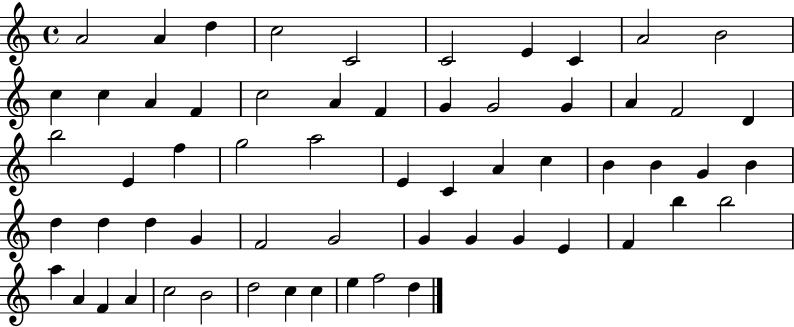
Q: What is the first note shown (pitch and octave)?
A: A4